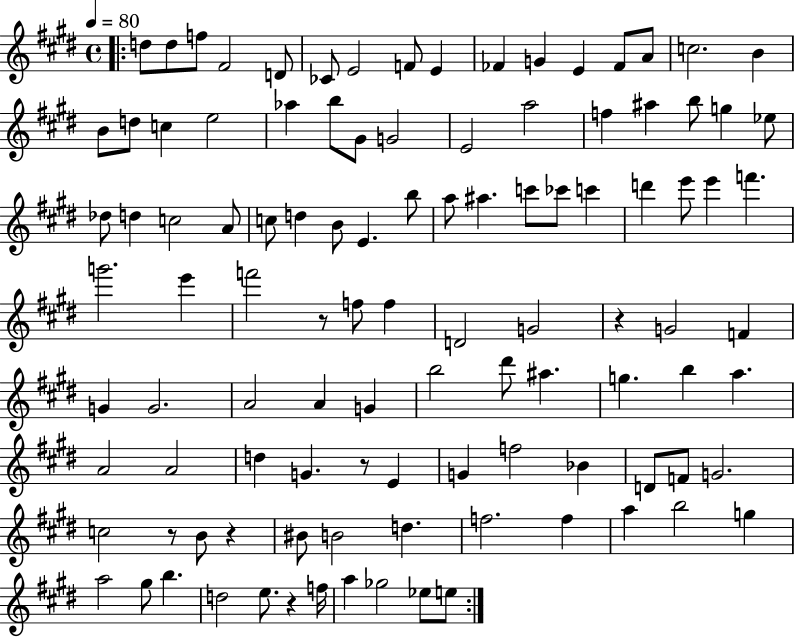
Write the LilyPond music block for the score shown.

{
  \clef treble
  \time 4/4
  \defaultTimeSignature
  \key e \major
  \tempo 4 = 80
  \repeat volta 2 { \bar ".|:" d''8 d''8 f''8 fis'2 d'8 | ces'8 e'2 f'8 e'4 | fes'4 g'4 e'4 fes'8 a'8 | c''2. b'4 | \break b'8 d''8 c''4 e''2 | aes''4 b''8 gis'8 g'2 | e'2 a''2 | f''4 ais''4 b''8 g''4 ees''8 | \break des''8 d''4 c''2 a'8 | c''8 d''4 b'8 e'4. b''8 | a''8 ais''4. c'''8 ces'''8 c'''4 | d'''4 e'''8 e'''4 f'''4. | \break g'''2. e'''4 | f'''2 r8 f''8 f''4 | d'2 g'2 | r4 g'2 f'4 | \break g'4 g'2. | a'2 a'4 g'4 | b''2 dis'''8 ais''4. | g''4. b''4 a''4. | \break a'2 a'2 | d''4 g'4. r8 e'4 | g'4 f''2 bes'4 | d'8 f'8 g'2. | \break c''2 r8 b'8 r4 | bis'8 b'2 d''4. | f''2. f''4 | a''4 b''2 g''4 | \break a''2 gis''8 b''4. | d''2 e''8. r4 f''16 | a''4 ges''2 ees''8 e''8 | }
}